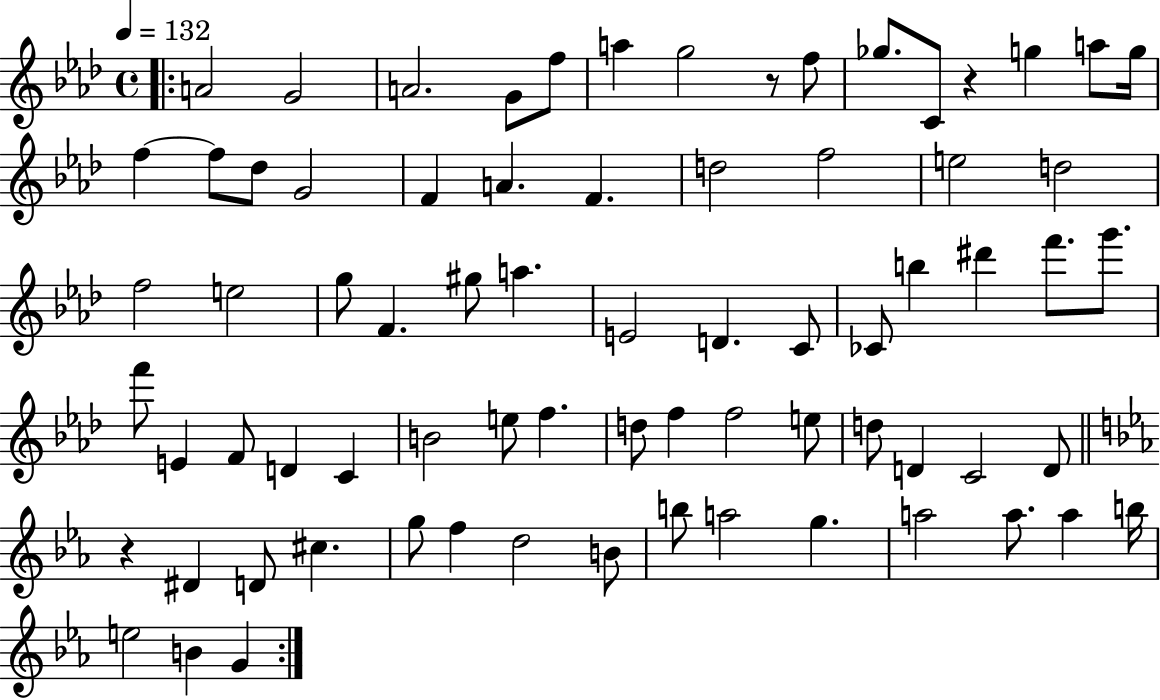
A4/h G4/h A4/h. G4/e F5/e A5/q G5/h R/e F5/e Gb5/e. C4/e R/q G5/q A5/e G5/s F5/q F5/e Db5/e G4/h F4/q A4/q. F4/q. D5/h F5/h E5/h D5/h F5/h E5/h G5/e F4/q. G#5/e A5/q. E4/h D4/q. C4/e Cb4/e B5/q D#6/q F6/e. G6/e. F6/e E4/q F4/e D4/q C4/q B4/h E5/e F5/q. D5/e F5/q F5/h E5/e D5/e D4/q C4/h D4/e R/q D#4/q D4/e C#5/q. G5/e F5/q D5/h B4/e B5/e A5/h G5/q. A5/h A5/e. A5/q B5/s E5/h B4/q G4/q